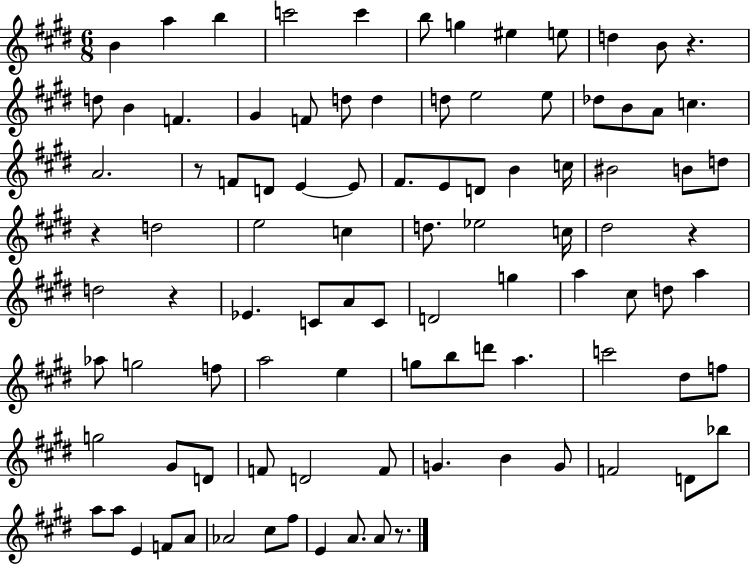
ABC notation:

X:1
T:
M:6/8
L:1/8
K:E
B2 a2 b2 | =c'4 =c'2 | b =g2 ^e2 =e | =d2 B z3 |
=d B2 =F3 | G2 =F =d =d2 | =d e4 e | _d B A =c3 |
A6 | z =F =D E2- E | F3/2 E =D B2 =c/2 | ^B4 =B =d |
z2 =d4 | e4 =c2 | =d3/2 _e4 =c/2 | d4 z2 |
=d4 z2 | _E3 =C A =C | =D4 =g2 | a2 c =d a2 |
_a =g4 =f | a4 e2 | =g b =d' a3 | =c'4 d =f |
=g4 ^G =D | =F =D4 =F | =G3 B2 =G | =F4 =D _b |
a a E2 =F A | _A4 c f | E2 A3/2 A z3/2 |]